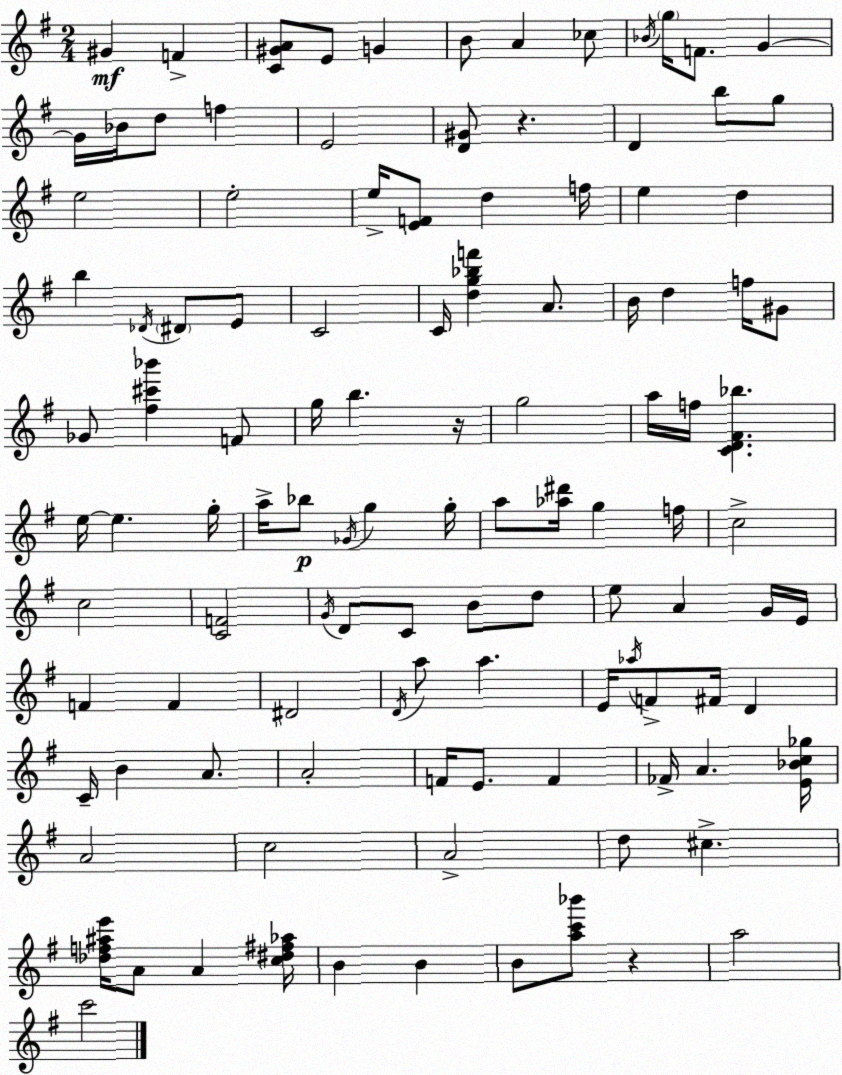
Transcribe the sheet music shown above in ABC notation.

X:1
T:
M:2/4
L:1/8
K:G
!mf!^G2 !accent!=F2 | [C^GA] E =G2 | B A2 _c | {/_B/2} g/2 =F3/2 G2- |
G/2 _B/2 d =f2 | E4 | [D^G] z3 | D2 b g |
e4 | .e4 | !accent!e/2 [E=F] d2 =f/2 | e2 d2 |
b2 {/_D/2} ^D E | C4 | C/2 [dg_b=f']2 A3/2 | B/2 d2 =f/2 ^G |
_G [f^c'_b']2 =F | g/2 b3 z/2 | g4 | a/2 =f/2 [CD^F_b]3 |
e/2- e3 .g/2 | !accent!a/2 !p!_b {/_G/2} =g2 .=g/2 | a [_a^d']/2 g2 =f/2 | !accent!c4 |
c4 | [C=F]4 | {/G/2} D C B d | e A2 G/2 E/2 |
=F2 =F2 | ^D4 | {/D/2} a a3 | E/2 {/_a/2} !accent!=F ^F/2 D2 |
!tenuto!C/2 B2 A3/2 | .A4 | =F/2 E3/2 =F2 | !accent!_F/2 A3 [E_Bc_g]/2 |
A4 | c4 | !accent!A4 | d !accent!^c3 |
[_d=f^ae']/2 =A =A2 [c^d^f_a]/2 | B2 B2 | B [ac'_b'] z2 | a4 |
c'4 |]